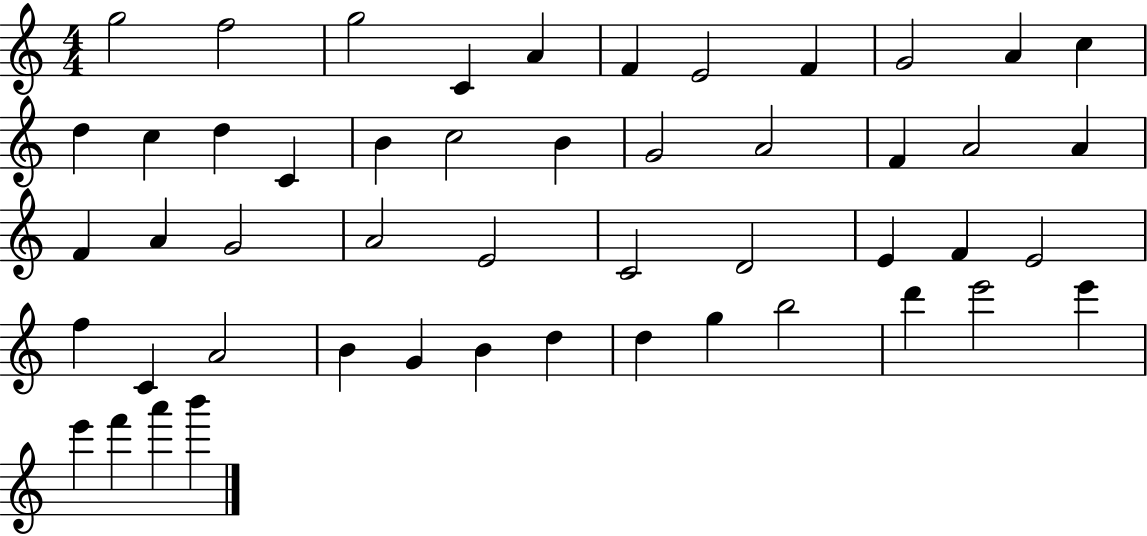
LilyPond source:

{
  \clef treble
  \numericTimeSignature
  \time 4/4
  \key c \major
  g''2 f''2 | g''2 c'4 a'4 | f'4 e'2 f'4 | g'2 a'4 c''4 | \break d''4 c''4 d''4 c'4 | b'4 c''2 b'4 | g'2 a'2 | f'4 a'2 a'4 | \break f'4 a'4 g'2 | a'2 e'2 | c'2 d'2 | e'4 f'4 e'2 | \break f''4 c'4 a'2 | b'4 g'4 b'4 d''4 | d''4 g''4 b''2 | d'''4 e'''2 e'''4 | \break e'''4 f'''4 a'''4 b'''4 | \bar "|."
}